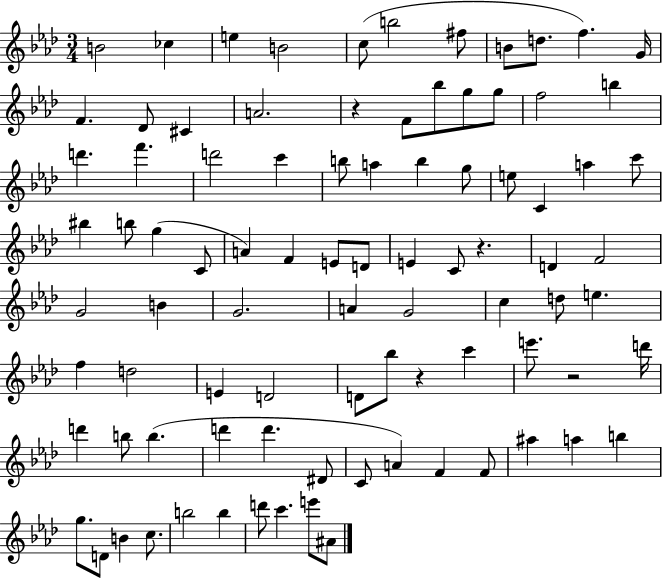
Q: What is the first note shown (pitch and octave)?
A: B4